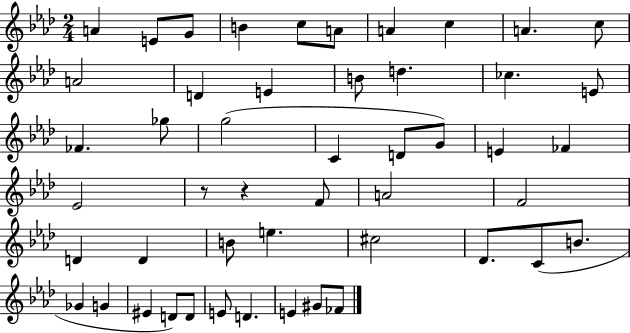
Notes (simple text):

A4/q E4/e G4/e B4/q C5/e A4/e A4/q C5/q A4/q. C5/e A4/h D4/q E4/q B4/e D5/q. Cb5/q. E4/e Fb4/q. Gb5/e G5/h C4/q D4/e G4/e E4/q Fb4/q Eb4/h R/e R/q F4/e A4/h F4/h D4/q D4/q B4/e E5/q. C#5/h Db4/e. C4/e B4/e. Gb4/q G4/q E#4/q D4/e D4/e E4/e D4/q. E4/q G#4/e Fb4/e